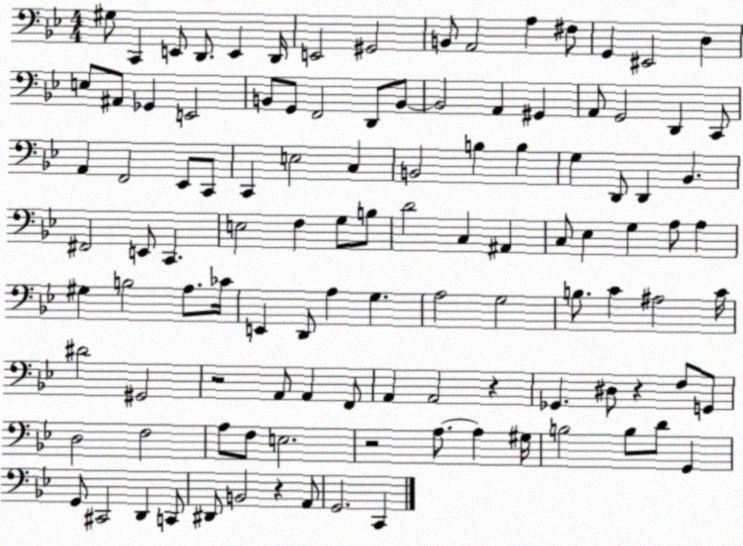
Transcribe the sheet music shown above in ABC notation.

X:1
T:
M:4/4
L:1/8
K:Bb clef=bass
^G, C,,2 =E,, D,,3/2 =E,,2 D,,/2 | =E,,4 ^G,,4 | =B,, A,,4 A,2 ^F, | G,,2 ^E,,4 D,2 |
=E, ^A,, _G,,2 =E,,4 | =B,, G,, F,,4 D,, =B,,- | =B,,4 A,,2 ^G,,2 | A,, G,,4 D,,2 C,, |
A,,2 F,,4 E,, C,, | C,,2 =E,4 C,2 | =B,,4 =B,2 =B,2 | G,2 D,, D,,2 B,,3 |
^F,,4 =E,, C,,3 | =E,4 F,2 G, =B, | D4 C,2 ^A,,2 | C, E,2 G,2 A, A,2 |
^G,2 =B,4 A,3/2 _C/2 | =E,,2 D,, A,2 G,3 | A,4 G,4 | =B,3/2 C2 ^A,4 C/2 |
^D4 ^G,,4 | z4 A,, A,,2 F,, | A,,2 A,,4 z2 | _G,,3 ^D, z2 F, =G,, |
D,4 F,4 | A, F, =E,6 | z4 A,3/2- A,2 ^G,/2 | =B,4 =B, D G,,2 |
G,, ^C,,4 D,,2 =C,, | ^D,, =B,,4 z2 A,, | G,,6 C,,2 |]